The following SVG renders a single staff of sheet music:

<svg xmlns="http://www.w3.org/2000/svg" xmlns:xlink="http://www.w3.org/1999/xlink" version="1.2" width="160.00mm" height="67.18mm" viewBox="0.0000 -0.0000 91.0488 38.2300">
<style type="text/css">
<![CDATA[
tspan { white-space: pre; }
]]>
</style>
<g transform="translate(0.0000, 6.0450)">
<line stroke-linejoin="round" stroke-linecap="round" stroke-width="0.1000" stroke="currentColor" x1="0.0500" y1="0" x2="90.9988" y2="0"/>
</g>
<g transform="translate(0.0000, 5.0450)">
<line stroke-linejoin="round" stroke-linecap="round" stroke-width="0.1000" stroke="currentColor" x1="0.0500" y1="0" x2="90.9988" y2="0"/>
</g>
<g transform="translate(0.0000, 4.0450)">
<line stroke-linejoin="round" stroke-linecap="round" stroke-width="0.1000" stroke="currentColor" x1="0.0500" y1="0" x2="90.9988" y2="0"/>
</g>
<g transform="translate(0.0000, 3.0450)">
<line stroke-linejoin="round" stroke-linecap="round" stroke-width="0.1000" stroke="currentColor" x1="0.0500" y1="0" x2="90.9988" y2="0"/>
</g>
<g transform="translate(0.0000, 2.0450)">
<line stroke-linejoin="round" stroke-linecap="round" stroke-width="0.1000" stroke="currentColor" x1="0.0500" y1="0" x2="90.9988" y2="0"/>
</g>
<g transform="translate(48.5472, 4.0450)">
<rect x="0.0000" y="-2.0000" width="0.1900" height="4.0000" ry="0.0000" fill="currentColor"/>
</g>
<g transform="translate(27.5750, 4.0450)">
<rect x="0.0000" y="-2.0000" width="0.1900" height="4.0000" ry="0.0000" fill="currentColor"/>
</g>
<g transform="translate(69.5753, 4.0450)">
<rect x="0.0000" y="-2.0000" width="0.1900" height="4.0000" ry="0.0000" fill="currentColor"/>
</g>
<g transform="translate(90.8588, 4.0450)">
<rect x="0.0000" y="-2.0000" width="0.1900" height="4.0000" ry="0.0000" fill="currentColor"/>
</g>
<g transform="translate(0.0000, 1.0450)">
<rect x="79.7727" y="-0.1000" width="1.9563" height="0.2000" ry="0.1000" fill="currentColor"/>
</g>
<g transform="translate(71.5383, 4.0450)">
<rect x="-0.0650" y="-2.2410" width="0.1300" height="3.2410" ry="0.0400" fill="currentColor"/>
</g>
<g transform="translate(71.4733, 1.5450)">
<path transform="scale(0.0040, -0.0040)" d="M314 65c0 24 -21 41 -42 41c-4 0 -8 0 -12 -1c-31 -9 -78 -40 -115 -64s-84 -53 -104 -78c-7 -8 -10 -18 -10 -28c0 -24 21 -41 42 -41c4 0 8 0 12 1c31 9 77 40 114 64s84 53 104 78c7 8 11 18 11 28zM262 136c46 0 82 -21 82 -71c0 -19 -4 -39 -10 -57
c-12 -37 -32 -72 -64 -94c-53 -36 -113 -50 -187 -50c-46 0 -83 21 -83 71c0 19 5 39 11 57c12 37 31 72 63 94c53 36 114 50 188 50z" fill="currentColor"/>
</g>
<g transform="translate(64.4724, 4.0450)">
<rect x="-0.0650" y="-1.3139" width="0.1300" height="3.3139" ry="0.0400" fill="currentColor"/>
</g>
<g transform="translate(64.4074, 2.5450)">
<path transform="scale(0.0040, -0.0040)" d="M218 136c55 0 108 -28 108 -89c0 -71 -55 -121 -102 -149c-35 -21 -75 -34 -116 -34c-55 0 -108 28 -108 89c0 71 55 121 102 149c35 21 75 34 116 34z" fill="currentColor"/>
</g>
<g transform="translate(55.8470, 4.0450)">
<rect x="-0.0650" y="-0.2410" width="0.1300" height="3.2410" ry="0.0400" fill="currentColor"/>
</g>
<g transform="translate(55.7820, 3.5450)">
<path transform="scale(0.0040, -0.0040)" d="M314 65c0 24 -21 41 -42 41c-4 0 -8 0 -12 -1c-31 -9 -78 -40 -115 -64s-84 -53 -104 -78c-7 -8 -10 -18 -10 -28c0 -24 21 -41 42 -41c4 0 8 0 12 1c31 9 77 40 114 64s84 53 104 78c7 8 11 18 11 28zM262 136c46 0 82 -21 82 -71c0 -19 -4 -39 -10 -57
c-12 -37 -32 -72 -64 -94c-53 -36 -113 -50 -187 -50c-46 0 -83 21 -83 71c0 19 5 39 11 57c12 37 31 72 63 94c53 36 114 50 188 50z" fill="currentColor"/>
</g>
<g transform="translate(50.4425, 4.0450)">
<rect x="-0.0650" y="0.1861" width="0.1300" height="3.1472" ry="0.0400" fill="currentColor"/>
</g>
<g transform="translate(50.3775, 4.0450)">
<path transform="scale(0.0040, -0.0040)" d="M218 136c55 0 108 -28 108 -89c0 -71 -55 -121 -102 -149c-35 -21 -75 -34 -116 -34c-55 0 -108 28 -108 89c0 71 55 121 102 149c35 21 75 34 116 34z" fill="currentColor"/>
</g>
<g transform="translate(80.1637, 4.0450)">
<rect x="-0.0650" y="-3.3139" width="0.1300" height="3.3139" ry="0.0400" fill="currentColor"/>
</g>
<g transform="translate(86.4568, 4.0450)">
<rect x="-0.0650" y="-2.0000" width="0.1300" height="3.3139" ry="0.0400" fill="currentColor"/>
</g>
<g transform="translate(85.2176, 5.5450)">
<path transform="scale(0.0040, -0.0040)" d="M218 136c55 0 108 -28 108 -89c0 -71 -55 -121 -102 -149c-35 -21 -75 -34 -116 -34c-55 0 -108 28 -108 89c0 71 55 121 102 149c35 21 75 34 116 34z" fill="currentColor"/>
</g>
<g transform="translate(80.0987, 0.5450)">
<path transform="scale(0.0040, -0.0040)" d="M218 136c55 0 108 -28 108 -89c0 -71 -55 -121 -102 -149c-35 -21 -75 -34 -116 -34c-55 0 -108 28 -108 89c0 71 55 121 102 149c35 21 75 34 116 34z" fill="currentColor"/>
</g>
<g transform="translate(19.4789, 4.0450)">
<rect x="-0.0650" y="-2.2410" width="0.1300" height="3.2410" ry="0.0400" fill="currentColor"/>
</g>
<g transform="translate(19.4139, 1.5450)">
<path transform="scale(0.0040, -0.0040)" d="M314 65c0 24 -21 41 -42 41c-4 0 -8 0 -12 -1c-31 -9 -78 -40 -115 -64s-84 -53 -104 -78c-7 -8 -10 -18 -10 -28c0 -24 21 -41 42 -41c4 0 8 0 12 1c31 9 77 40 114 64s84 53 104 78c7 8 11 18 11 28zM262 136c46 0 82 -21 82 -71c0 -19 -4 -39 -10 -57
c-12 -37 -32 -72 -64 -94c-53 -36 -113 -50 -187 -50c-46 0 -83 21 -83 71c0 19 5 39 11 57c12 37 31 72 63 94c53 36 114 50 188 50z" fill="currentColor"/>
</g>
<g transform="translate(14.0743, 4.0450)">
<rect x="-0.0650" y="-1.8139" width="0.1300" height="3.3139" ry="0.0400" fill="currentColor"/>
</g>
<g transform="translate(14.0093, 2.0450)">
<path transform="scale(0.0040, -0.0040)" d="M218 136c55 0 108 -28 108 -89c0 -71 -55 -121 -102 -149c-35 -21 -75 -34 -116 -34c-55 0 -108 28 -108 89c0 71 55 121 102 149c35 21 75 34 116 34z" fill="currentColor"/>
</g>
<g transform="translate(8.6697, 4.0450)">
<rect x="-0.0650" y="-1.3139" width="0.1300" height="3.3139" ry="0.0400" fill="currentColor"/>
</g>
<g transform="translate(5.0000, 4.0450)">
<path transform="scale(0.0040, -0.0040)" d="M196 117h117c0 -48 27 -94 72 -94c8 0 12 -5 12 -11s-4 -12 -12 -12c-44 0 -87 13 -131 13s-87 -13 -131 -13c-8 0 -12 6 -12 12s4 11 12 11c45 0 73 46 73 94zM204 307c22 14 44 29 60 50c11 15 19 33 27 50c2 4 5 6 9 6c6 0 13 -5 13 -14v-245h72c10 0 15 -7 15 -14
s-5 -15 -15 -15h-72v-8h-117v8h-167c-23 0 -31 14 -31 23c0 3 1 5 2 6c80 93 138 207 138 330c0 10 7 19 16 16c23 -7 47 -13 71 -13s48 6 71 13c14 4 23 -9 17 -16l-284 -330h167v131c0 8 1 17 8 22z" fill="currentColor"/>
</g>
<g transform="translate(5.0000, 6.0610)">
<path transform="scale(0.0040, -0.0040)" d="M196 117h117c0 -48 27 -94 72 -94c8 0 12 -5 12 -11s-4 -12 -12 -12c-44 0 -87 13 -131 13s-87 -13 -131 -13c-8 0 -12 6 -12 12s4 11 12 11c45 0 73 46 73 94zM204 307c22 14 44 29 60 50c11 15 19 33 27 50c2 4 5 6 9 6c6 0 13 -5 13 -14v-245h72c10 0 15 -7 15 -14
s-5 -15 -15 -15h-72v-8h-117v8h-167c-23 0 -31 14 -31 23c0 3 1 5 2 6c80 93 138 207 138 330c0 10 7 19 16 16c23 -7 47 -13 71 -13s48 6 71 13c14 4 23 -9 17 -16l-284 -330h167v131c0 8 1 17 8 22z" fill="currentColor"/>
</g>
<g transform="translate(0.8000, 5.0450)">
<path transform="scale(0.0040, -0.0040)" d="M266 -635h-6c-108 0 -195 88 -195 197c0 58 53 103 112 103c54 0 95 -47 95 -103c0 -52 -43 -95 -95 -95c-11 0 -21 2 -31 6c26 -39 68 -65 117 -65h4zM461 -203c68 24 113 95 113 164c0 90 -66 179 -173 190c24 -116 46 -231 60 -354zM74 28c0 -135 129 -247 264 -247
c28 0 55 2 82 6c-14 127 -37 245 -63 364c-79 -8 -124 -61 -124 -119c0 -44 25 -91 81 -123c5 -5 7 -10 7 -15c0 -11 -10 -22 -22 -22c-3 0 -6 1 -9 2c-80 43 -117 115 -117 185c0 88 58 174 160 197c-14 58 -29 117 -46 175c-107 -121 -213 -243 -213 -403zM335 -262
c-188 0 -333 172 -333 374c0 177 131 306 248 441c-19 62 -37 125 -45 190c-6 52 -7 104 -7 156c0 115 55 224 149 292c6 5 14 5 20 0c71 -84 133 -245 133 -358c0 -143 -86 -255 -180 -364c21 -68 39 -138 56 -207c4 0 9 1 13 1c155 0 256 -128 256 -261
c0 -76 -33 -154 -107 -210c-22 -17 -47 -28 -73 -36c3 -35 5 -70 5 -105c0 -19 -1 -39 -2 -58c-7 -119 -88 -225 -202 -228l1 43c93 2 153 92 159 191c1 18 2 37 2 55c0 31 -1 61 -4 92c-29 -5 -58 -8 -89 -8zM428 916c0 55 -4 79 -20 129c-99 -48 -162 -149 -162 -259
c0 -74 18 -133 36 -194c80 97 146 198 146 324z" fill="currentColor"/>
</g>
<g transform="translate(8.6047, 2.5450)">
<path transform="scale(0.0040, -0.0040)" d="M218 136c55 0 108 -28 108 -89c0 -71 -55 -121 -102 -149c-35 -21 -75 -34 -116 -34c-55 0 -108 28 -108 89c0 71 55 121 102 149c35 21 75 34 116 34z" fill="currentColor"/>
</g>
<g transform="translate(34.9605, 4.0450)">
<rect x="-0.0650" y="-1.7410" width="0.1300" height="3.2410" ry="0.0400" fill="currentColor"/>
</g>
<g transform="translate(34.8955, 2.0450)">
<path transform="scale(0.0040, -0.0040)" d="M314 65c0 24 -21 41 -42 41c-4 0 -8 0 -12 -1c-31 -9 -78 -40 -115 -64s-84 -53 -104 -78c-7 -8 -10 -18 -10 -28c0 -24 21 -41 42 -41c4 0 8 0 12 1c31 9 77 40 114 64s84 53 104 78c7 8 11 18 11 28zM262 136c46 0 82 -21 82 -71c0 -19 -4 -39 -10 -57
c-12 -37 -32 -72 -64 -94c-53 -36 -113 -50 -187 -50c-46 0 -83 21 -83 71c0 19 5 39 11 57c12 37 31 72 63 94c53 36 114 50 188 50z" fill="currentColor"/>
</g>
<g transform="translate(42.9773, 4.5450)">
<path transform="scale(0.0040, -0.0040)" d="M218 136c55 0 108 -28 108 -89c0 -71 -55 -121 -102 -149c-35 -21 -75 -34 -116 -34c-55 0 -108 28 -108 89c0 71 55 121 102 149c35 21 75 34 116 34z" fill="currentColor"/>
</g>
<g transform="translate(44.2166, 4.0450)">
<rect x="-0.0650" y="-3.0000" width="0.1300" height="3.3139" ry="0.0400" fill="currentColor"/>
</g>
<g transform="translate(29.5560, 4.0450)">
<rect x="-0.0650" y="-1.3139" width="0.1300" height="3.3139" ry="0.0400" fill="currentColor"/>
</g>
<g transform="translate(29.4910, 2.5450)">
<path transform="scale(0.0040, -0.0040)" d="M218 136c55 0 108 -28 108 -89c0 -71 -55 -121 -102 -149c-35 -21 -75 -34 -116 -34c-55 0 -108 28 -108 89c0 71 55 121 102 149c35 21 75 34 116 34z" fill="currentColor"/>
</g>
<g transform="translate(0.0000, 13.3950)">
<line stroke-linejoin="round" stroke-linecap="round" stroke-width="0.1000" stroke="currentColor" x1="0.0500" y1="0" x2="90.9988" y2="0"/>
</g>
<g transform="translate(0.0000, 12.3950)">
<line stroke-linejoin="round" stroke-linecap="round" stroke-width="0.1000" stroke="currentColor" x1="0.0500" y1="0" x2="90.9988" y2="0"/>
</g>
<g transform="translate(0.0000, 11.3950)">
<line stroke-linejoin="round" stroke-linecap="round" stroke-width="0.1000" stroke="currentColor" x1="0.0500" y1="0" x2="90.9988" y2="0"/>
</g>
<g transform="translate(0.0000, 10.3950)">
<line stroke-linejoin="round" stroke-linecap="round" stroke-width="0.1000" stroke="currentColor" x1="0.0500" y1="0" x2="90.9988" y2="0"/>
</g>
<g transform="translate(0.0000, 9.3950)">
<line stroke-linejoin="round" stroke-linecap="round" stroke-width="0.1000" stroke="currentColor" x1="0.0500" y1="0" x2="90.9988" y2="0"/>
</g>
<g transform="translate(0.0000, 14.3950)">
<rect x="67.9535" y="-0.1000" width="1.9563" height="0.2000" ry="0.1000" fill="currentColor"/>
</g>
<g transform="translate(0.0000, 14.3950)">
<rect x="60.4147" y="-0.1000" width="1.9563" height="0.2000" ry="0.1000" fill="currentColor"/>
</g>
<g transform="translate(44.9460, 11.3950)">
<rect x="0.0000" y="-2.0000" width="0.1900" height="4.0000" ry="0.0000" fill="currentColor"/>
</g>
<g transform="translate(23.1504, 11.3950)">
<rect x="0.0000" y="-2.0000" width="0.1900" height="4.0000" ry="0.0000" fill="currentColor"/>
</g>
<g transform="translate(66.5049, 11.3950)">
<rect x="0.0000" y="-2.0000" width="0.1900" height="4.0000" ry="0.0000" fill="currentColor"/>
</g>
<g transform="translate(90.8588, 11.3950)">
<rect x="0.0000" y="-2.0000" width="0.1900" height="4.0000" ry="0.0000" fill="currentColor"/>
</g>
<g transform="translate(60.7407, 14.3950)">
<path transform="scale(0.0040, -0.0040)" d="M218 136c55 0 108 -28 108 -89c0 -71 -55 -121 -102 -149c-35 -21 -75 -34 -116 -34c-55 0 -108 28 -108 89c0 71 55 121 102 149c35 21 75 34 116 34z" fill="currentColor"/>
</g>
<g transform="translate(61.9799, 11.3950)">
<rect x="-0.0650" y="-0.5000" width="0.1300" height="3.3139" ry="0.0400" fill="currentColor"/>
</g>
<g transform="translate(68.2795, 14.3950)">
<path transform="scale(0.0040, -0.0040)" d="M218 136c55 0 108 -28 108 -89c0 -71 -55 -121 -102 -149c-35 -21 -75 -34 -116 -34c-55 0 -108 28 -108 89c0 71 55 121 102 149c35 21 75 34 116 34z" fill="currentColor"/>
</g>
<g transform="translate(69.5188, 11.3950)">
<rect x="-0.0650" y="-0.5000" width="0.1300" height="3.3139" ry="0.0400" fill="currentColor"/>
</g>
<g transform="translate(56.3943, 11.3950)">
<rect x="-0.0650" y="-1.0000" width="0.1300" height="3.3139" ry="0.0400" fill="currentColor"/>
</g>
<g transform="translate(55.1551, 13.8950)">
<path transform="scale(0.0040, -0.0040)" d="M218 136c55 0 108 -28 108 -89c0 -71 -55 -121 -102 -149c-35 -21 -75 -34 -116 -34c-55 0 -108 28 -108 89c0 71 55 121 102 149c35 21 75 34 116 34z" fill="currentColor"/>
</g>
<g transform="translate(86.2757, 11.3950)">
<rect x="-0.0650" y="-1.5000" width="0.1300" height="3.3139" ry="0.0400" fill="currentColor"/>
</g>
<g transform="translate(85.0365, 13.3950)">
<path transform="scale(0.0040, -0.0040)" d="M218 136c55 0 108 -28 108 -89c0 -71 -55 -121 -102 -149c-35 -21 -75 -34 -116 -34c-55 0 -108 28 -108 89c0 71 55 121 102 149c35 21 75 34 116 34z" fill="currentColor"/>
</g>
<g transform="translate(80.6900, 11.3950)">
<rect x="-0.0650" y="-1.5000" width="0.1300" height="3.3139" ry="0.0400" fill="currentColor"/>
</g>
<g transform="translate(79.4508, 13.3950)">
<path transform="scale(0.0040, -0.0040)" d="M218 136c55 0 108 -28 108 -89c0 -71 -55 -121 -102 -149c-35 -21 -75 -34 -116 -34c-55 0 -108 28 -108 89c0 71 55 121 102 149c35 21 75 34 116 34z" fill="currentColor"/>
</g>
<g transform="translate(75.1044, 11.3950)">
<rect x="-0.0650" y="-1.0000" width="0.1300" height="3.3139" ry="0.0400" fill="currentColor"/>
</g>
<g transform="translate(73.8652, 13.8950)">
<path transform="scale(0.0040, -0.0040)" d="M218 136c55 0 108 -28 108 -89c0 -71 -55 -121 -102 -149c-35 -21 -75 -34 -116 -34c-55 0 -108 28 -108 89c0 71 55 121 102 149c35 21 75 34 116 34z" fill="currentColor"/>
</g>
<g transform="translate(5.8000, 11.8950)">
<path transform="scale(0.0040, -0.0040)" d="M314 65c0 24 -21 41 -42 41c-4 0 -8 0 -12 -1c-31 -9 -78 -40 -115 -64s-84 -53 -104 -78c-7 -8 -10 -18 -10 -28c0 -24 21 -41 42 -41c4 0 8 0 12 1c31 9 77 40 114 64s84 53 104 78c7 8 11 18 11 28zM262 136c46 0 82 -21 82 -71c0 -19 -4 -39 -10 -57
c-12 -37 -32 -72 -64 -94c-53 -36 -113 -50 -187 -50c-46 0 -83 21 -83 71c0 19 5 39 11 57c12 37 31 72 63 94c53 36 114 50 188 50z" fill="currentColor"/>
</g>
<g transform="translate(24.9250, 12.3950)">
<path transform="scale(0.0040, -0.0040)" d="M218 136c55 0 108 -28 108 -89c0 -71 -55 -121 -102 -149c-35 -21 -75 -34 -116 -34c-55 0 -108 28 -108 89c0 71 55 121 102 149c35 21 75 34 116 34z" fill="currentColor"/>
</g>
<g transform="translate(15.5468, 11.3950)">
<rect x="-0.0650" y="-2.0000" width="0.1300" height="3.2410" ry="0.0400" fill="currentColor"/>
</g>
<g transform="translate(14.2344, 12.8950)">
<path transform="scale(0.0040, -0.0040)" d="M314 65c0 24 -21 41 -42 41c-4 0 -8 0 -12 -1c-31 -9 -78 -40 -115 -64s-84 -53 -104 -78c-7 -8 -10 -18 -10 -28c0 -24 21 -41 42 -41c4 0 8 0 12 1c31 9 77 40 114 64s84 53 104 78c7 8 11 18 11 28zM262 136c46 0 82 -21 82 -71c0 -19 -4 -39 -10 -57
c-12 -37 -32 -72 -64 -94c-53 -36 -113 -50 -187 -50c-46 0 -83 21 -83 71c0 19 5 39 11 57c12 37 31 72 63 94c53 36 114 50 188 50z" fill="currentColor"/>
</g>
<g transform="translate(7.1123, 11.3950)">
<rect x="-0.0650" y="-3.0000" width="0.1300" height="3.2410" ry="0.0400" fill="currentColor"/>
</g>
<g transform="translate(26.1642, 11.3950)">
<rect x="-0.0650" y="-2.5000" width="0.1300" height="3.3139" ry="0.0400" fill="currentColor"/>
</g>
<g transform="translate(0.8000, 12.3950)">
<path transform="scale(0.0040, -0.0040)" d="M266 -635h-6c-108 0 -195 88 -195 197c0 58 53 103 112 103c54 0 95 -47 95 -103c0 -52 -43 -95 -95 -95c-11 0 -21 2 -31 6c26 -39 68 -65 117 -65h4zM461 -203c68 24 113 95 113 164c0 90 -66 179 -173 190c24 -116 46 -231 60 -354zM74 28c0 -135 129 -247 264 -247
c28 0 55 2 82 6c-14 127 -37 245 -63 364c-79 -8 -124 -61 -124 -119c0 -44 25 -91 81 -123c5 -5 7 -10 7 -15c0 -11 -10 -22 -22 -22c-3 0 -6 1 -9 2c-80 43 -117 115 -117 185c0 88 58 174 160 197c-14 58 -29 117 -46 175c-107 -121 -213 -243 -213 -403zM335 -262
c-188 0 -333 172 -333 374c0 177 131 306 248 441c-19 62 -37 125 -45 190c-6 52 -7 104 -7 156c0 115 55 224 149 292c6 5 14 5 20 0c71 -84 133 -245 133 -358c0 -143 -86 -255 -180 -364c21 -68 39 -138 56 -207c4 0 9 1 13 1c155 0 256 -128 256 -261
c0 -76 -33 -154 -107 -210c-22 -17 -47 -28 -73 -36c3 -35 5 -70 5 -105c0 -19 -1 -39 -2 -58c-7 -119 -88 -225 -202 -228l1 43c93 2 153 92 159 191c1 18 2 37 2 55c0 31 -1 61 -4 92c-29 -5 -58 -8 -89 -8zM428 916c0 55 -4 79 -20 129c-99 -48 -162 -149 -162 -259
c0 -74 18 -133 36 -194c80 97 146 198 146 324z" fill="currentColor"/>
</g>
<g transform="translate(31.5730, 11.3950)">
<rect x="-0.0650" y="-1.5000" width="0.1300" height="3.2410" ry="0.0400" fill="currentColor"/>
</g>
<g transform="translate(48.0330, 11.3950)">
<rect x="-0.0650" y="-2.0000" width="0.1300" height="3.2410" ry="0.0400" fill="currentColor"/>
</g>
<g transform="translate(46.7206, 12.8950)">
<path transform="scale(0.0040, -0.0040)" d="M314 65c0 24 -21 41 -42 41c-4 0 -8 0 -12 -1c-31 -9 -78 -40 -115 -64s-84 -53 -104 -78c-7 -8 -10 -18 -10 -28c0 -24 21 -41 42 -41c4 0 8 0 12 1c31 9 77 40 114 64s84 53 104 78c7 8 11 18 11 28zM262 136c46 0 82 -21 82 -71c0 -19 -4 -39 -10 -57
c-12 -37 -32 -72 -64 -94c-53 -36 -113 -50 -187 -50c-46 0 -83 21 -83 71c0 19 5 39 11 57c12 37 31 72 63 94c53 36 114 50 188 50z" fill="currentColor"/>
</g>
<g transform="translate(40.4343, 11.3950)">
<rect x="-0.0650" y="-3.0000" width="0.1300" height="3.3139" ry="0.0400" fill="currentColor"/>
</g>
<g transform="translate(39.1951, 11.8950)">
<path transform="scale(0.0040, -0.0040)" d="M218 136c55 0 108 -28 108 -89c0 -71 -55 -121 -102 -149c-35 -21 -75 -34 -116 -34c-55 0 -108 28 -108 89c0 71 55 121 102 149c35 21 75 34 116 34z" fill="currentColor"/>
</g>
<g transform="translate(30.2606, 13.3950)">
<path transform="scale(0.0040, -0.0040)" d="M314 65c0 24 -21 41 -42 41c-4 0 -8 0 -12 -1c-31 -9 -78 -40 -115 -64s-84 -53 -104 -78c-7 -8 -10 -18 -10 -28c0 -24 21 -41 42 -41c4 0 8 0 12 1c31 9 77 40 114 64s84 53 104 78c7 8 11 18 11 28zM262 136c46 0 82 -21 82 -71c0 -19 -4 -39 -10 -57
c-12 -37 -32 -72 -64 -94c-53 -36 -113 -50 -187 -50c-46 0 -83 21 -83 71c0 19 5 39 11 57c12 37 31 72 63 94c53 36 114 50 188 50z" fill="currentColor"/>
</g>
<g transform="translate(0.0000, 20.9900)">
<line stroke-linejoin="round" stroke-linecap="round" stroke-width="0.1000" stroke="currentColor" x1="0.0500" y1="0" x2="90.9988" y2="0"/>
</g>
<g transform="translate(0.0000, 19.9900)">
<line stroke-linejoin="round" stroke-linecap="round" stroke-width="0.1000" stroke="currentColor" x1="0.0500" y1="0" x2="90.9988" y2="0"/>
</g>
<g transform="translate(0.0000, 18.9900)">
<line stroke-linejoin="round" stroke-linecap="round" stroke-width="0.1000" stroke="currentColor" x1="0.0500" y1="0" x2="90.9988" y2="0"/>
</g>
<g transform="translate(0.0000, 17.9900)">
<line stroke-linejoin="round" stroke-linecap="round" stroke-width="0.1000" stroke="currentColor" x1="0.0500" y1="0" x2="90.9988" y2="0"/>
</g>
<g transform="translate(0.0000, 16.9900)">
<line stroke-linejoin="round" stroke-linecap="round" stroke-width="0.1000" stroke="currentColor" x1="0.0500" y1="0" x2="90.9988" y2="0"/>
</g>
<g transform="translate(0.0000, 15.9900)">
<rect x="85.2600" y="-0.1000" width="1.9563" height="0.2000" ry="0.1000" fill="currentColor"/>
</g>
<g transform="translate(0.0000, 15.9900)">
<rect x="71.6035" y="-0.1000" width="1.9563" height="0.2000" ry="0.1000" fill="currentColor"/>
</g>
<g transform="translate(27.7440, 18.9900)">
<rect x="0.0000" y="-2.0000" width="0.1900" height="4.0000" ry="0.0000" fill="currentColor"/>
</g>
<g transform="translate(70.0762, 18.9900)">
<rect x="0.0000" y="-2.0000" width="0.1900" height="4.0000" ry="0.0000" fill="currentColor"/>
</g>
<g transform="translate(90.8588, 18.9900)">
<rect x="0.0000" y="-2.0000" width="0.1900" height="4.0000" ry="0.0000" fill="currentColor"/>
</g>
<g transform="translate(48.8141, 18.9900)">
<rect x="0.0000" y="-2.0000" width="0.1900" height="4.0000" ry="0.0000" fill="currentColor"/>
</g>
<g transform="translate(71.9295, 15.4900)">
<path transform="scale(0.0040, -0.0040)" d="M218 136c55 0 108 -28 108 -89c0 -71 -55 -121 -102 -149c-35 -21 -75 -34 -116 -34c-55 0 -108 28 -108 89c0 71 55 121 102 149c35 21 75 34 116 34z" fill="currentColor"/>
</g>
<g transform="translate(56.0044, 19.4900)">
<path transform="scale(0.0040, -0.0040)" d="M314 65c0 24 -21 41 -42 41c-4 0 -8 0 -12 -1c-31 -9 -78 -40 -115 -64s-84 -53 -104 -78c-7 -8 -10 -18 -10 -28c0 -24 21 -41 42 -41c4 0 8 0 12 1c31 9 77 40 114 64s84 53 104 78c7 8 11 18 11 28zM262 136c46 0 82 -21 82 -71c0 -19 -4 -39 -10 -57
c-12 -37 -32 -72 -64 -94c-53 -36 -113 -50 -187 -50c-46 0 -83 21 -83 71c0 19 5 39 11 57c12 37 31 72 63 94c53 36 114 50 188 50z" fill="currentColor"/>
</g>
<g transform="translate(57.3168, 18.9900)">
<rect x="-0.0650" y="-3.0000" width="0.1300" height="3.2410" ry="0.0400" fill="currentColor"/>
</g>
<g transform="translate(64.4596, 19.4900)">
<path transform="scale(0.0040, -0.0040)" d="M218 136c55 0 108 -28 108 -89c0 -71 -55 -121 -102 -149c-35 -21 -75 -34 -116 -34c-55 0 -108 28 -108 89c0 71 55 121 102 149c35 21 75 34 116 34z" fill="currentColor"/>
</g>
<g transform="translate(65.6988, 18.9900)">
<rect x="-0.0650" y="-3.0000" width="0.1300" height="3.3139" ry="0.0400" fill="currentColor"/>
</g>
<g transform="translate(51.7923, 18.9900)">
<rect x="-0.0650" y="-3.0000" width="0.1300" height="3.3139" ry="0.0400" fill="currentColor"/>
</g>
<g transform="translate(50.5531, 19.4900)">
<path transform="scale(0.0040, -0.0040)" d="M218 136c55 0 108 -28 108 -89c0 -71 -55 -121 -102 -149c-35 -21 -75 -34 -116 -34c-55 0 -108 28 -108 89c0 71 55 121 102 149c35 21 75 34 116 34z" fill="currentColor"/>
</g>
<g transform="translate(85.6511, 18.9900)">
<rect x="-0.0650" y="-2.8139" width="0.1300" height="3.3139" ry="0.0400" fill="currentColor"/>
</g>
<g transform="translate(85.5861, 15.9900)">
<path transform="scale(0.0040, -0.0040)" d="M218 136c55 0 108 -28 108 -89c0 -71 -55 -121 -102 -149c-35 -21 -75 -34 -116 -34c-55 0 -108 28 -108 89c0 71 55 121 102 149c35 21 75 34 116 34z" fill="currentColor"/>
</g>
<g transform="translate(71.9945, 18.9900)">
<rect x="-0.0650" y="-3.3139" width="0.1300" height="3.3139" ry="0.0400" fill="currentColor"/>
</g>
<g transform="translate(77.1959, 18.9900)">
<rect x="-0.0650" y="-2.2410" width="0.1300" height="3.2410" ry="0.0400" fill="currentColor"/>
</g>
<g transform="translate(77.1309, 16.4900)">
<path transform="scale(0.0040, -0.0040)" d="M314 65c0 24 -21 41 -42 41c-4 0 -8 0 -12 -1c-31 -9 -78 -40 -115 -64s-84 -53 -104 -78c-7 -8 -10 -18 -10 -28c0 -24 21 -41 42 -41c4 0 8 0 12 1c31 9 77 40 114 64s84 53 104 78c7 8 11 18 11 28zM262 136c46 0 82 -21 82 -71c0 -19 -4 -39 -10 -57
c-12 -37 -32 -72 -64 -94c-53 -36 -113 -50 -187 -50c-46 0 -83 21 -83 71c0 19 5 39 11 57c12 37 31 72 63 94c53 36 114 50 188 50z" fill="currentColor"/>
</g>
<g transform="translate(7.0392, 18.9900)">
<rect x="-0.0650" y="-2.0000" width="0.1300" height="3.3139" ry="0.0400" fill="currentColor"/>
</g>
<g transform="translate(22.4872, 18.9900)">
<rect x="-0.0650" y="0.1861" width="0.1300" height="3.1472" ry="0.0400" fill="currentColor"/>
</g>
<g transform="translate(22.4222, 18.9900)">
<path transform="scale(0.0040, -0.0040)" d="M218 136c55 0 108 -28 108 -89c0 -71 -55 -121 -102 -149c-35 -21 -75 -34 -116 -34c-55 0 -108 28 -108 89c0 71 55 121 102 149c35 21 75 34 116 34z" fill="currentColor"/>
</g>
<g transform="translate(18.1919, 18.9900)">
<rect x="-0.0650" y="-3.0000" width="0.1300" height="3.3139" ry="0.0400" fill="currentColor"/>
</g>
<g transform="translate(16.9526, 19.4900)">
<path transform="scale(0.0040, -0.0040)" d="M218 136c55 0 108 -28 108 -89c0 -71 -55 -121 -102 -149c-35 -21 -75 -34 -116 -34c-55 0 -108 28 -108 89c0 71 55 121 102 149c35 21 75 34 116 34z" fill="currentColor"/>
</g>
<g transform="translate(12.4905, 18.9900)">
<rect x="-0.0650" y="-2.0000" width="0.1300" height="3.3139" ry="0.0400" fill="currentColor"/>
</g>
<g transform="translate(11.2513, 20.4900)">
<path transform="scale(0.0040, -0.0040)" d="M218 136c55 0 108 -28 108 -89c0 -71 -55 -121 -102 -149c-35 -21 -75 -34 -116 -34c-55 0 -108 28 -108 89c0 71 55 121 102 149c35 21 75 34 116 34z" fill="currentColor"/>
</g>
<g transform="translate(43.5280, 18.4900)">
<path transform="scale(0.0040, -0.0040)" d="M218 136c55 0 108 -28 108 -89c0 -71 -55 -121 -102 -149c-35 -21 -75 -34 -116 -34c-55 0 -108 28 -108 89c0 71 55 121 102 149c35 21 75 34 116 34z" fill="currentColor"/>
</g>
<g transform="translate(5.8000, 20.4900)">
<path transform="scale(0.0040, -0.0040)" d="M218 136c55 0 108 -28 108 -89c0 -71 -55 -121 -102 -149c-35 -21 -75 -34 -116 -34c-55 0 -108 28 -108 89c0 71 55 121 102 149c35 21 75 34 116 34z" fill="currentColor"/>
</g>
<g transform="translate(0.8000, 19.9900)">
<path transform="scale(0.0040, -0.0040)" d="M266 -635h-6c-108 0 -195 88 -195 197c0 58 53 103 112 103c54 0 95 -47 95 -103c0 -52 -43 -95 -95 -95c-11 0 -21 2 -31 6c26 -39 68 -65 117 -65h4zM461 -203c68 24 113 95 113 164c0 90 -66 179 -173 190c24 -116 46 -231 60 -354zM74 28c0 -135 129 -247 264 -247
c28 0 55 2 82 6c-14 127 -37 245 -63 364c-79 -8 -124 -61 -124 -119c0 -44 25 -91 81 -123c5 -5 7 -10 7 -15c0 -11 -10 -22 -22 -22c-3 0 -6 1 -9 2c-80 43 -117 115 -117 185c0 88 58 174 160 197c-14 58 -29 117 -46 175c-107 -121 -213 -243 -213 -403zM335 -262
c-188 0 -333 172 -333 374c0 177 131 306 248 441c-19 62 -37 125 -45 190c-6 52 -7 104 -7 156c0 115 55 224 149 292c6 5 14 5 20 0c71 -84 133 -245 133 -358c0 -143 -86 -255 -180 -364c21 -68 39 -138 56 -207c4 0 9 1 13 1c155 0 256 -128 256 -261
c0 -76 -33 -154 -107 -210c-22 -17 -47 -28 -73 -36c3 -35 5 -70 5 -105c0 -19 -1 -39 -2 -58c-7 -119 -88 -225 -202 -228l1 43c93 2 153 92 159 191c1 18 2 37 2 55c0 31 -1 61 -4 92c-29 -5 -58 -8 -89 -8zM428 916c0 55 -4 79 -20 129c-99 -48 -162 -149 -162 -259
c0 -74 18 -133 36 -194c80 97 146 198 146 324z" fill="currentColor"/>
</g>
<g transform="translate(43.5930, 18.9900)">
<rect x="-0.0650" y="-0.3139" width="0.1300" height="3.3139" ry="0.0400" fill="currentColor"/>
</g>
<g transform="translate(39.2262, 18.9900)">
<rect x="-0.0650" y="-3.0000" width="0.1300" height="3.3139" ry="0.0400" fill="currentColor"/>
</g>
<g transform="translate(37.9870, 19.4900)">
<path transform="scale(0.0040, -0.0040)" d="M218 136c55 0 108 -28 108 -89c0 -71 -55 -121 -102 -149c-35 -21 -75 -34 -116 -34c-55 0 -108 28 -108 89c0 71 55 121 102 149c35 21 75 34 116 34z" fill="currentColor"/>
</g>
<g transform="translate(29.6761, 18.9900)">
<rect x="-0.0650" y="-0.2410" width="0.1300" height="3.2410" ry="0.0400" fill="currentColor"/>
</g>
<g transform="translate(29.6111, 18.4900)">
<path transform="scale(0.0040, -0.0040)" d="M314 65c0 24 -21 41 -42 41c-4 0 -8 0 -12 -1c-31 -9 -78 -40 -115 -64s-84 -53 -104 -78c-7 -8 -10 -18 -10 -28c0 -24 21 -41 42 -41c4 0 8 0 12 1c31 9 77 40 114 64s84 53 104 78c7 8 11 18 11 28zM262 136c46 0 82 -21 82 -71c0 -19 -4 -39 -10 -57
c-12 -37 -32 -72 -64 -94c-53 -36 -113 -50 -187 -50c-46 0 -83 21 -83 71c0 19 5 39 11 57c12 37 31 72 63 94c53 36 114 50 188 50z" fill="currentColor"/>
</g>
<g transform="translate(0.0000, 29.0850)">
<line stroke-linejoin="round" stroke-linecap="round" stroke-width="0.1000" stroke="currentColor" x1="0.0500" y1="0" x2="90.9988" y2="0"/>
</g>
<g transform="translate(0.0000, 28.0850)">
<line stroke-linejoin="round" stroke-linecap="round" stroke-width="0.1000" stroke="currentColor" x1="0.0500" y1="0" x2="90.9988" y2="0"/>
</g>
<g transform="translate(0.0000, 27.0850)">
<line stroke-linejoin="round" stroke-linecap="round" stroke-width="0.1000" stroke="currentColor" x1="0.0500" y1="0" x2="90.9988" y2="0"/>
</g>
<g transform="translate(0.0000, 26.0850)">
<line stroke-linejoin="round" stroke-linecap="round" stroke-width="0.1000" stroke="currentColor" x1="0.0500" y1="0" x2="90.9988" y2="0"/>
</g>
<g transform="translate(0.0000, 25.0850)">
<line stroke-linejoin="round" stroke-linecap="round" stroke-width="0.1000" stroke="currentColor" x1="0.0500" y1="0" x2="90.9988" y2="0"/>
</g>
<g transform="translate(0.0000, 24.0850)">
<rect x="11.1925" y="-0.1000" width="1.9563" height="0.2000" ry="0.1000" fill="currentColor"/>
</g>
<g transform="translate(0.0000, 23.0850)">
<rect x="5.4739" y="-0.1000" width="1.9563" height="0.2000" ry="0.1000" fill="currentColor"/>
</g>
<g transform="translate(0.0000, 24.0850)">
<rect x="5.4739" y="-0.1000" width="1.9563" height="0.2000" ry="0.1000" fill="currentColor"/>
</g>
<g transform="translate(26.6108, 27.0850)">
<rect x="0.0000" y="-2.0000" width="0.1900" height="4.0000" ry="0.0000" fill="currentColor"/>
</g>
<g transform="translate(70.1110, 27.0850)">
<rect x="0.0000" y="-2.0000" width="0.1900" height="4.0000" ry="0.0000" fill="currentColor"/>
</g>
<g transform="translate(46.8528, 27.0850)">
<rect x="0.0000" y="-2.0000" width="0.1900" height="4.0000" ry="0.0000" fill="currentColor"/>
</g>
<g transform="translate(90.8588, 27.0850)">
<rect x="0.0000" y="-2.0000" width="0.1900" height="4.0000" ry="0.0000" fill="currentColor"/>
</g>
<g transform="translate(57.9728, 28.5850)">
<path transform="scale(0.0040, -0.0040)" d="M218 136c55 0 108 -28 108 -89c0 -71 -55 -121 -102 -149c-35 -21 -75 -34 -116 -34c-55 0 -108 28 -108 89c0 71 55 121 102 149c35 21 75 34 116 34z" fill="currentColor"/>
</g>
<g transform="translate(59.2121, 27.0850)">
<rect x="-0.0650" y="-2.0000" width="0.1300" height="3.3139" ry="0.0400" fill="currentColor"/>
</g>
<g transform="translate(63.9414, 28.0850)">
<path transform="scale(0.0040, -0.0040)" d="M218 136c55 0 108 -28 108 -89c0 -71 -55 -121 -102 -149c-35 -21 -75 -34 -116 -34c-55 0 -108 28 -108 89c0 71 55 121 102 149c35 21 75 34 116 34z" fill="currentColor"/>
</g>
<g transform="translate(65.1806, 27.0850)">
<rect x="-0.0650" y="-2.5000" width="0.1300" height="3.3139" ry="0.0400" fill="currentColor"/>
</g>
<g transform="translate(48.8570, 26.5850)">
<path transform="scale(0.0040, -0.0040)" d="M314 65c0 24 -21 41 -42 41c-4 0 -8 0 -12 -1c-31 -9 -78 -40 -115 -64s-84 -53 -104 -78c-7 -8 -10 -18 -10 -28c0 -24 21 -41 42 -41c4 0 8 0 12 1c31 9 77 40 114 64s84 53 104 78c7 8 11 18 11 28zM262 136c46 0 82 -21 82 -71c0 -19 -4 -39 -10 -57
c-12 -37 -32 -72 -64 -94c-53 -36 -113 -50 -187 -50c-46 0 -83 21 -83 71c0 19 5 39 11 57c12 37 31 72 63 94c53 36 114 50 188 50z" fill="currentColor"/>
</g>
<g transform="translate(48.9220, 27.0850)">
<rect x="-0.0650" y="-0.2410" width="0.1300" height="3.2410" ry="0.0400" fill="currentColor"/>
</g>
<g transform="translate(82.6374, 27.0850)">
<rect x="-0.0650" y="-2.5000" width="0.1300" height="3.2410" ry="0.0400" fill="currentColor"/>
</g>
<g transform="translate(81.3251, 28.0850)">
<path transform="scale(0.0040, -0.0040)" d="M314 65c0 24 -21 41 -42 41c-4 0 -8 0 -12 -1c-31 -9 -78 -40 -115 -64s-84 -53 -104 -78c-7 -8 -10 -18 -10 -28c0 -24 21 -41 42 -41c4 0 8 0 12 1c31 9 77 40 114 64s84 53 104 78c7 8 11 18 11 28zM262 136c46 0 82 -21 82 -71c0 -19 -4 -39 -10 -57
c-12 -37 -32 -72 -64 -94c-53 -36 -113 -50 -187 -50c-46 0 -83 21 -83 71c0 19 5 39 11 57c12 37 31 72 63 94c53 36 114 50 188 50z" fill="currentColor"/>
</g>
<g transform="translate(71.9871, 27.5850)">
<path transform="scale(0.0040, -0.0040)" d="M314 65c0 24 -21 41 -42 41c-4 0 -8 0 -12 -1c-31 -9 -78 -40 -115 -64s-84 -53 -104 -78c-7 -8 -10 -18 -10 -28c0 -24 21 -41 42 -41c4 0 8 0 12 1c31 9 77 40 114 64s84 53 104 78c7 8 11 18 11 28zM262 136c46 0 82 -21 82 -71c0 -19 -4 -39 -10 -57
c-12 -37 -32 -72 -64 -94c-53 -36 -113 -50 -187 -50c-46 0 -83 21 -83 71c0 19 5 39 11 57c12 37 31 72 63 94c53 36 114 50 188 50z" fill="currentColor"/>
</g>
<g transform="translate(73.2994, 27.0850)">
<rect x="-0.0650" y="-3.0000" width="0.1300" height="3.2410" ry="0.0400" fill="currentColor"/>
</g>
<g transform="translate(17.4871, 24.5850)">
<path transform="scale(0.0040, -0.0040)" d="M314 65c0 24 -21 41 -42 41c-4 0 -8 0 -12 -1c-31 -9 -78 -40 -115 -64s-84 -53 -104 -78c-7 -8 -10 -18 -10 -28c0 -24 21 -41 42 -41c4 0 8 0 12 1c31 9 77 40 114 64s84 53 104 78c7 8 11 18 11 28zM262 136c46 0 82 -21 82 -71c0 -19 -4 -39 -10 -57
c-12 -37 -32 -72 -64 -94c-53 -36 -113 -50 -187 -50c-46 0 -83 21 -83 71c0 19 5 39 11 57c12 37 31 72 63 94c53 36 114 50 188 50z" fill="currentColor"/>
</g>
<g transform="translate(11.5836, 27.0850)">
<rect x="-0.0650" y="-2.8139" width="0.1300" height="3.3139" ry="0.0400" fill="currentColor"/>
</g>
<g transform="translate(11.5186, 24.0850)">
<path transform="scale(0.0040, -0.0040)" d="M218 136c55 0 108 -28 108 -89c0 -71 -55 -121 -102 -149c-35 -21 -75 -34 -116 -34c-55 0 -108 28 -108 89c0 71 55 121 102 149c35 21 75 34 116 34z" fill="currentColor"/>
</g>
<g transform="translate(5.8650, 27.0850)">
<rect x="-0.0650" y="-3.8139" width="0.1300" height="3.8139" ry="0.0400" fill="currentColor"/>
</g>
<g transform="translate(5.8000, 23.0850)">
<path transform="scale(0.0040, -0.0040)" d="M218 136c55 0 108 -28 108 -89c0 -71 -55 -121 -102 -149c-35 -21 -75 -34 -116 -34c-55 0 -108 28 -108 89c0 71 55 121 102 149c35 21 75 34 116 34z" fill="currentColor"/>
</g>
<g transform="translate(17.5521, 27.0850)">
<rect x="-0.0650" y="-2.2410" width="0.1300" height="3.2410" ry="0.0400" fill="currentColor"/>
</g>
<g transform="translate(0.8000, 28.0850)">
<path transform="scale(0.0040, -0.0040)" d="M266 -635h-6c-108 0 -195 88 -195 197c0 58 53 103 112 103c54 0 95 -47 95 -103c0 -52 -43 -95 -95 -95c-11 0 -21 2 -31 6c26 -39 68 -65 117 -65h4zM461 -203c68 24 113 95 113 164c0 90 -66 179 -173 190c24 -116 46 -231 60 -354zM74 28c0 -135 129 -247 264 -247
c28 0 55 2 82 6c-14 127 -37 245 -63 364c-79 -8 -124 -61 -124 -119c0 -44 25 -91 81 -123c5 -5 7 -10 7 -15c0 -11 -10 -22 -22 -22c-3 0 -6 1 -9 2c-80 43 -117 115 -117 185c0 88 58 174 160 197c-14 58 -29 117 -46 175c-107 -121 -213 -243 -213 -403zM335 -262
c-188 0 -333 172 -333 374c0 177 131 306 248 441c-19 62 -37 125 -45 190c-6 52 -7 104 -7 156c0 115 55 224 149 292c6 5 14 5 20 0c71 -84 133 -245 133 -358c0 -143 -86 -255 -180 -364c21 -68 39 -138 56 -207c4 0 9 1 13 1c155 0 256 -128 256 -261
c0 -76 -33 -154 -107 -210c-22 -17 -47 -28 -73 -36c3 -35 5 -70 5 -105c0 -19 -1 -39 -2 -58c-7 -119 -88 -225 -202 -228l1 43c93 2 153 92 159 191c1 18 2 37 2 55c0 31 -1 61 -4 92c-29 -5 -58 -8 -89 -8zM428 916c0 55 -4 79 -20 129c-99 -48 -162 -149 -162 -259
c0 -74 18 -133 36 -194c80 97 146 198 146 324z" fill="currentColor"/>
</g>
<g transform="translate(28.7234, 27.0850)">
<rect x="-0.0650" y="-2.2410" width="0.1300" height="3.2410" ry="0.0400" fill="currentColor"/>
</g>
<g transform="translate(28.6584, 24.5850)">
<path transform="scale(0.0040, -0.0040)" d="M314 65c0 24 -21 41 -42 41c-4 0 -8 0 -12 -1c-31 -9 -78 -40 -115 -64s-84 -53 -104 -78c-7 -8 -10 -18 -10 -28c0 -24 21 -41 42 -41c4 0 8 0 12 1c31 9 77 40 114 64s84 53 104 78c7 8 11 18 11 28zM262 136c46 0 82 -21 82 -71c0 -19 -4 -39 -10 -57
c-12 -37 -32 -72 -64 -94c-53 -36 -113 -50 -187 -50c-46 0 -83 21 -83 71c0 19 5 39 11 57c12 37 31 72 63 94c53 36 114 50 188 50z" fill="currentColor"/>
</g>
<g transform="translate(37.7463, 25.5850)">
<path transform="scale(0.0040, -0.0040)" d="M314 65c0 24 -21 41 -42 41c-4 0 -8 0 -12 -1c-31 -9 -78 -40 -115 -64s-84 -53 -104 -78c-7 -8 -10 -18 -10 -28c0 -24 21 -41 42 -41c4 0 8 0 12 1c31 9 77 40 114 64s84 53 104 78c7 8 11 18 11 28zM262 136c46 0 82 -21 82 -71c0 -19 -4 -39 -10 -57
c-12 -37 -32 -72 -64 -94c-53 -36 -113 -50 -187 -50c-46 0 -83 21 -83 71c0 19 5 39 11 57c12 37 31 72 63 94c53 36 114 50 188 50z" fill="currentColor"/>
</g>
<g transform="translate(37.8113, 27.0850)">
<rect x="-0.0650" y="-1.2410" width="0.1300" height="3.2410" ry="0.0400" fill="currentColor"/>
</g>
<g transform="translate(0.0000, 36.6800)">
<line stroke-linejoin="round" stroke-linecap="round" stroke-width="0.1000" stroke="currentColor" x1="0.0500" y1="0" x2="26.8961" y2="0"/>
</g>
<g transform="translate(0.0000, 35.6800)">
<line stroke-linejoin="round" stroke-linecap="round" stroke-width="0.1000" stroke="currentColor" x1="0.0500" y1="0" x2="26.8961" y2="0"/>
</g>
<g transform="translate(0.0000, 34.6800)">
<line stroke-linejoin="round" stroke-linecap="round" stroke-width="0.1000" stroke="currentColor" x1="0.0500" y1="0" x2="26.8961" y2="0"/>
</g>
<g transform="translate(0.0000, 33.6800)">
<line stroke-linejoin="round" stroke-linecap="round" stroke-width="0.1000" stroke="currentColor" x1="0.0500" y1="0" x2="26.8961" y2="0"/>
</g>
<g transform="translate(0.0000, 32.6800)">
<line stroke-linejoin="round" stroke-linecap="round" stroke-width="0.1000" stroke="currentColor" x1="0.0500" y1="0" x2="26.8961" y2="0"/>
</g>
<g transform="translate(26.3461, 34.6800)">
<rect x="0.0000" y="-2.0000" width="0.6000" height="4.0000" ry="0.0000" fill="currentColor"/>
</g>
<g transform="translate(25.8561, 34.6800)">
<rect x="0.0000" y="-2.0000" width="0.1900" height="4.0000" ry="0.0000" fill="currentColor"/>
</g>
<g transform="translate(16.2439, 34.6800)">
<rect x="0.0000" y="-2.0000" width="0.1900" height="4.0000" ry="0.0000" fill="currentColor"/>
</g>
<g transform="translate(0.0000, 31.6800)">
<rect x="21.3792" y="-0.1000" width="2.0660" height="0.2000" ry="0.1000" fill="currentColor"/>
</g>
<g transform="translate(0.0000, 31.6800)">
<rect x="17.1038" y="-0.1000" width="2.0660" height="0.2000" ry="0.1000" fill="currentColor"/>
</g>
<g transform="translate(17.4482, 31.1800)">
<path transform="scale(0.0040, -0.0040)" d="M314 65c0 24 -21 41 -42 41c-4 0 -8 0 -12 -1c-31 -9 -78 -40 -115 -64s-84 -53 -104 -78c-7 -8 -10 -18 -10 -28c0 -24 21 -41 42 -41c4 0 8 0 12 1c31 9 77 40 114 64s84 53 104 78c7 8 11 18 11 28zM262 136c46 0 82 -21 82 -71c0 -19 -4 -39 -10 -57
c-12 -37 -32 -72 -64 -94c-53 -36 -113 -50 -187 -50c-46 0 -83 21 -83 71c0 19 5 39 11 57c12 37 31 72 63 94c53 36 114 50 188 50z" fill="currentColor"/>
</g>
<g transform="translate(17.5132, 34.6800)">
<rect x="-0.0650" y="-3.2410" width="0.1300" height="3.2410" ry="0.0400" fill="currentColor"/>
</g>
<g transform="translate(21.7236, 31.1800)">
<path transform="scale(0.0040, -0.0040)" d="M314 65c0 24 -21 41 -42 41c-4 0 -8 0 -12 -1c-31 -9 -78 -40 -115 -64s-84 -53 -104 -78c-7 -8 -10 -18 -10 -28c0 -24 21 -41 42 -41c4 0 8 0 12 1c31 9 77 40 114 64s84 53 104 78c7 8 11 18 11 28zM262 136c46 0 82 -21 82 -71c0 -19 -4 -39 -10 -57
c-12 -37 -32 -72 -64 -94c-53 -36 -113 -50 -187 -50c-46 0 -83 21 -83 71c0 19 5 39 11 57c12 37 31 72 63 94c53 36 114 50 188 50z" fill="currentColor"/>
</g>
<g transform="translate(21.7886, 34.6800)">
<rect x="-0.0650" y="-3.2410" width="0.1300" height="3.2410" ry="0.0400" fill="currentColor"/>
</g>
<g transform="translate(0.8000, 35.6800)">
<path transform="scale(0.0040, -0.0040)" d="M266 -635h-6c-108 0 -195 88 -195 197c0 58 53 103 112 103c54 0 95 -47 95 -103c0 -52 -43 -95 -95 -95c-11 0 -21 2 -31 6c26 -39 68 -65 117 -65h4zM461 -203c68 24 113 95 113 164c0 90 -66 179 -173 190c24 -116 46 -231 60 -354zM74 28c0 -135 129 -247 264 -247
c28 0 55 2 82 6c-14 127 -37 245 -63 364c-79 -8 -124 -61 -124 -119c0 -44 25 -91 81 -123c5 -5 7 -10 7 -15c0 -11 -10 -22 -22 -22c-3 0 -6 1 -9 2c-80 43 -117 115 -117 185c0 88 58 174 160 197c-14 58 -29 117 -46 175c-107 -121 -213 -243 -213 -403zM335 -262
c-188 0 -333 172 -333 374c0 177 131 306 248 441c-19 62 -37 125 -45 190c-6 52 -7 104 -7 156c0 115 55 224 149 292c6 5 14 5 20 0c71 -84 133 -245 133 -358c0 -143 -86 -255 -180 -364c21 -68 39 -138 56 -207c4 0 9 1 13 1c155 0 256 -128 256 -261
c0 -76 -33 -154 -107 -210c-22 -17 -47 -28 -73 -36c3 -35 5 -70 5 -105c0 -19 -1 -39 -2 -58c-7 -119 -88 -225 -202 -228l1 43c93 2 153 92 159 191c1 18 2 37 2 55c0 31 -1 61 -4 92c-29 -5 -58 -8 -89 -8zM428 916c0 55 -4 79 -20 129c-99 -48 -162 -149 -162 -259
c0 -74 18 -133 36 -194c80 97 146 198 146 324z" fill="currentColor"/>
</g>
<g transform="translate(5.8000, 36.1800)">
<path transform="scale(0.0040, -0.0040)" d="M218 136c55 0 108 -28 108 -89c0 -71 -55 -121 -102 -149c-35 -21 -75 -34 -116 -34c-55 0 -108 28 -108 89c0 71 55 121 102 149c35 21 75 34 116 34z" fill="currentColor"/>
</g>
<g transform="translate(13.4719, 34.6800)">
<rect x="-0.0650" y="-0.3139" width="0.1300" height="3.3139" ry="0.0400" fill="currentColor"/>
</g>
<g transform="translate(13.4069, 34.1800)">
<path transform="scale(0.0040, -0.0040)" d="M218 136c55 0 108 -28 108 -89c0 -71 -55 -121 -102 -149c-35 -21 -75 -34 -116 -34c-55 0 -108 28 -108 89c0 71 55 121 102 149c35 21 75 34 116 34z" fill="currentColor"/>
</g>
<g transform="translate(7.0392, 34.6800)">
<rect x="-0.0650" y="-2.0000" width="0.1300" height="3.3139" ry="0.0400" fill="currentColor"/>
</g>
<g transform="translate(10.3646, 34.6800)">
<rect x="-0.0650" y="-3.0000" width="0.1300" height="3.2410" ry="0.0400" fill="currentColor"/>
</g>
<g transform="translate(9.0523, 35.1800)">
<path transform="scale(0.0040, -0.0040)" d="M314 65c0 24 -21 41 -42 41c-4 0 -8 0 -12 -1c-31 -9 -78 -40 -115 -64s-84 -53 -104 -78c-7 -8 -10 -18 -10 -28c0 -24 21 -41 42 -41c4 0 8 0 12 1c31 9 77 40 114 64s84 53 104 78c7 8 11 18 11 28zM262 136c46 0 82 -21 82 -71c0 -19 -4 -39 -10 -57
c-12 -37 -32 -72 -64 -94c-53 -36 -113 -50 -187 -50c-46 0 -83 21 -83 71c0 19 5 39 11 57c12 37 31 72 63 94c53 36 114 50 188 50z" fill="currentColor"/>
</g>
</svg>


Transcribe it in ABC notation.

X:1
T:
M:4/4
L:1/8
K:C
e2 f2 g4 | e2 f4 A2 | B2 c4 e2 | g4 b2 F2 |
A4 F4 | G2 E4 A2 | F4 D2 C2 | C2 D2 E2 E2 |
F2 F2 A2 B2 | c4 A2 c2 | A2 A4 A2 | b2 g4 a2 |
c'2 a2 g4 | g4 e4 | c4 F2 G2 | A4 G4 |
F2 A4 c2 | b4 b4 |]